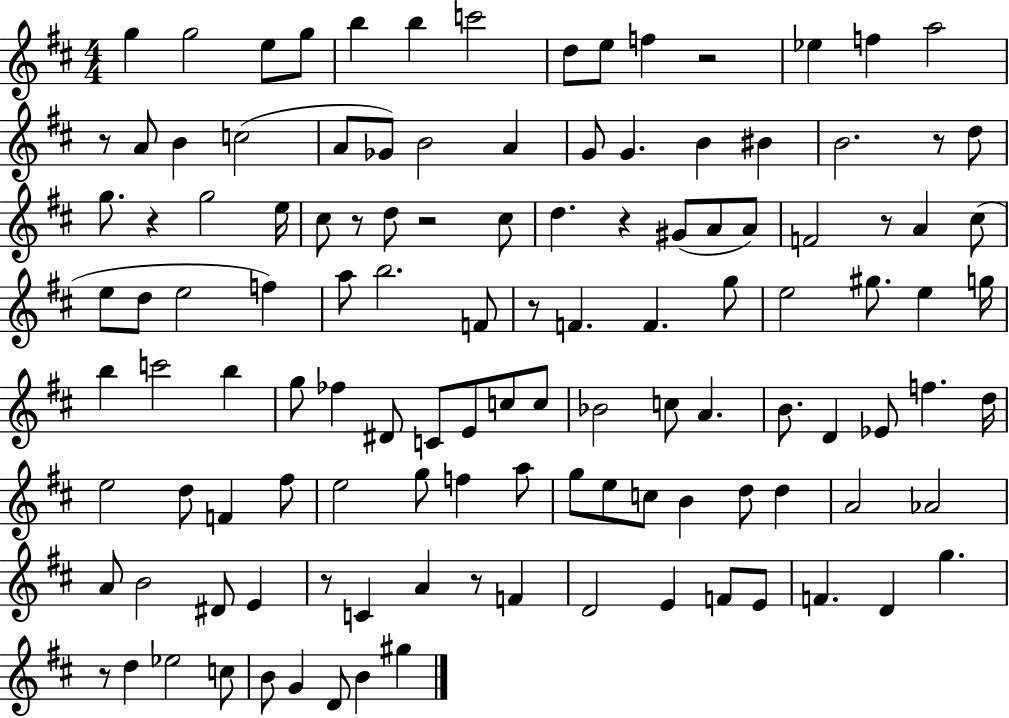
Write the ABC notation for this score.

X:1
T:
M:4/4
L:1/8
K:D
g2 g4 e g | b2 b2 =c'4 | d e =f2 z4 | _e2 =f2 a4 |
z A B2 (=c4 | A _G) B4 A2 | G G3 B2 ^B2 | B6 z d |
g3/2 z2 g4 e/2 | c z d z4 c | d3 z2 (^G A A) | =F4 z A2 (c |
e d e4 =f2) | a b6 =F | z =F3 =F3 g | e4 ^g3/2 e2 =g/2 |
b2 =c'4 b2 | g _f2 ^D =C E =c =c | _B4 =c A3 | B3/2 D2 _E =f3 d/2 |
e4 d =F2 ^f | e4 g =f2 a | g e =c B2 d d2 | A4 _A4 |
A B4 ^D E2 | z =C2 A2 z =F2 | D4 E2 =F E | =F3 D2 g3 |
z d2 _e4 =c | B G2 D B2 ^g2 |]